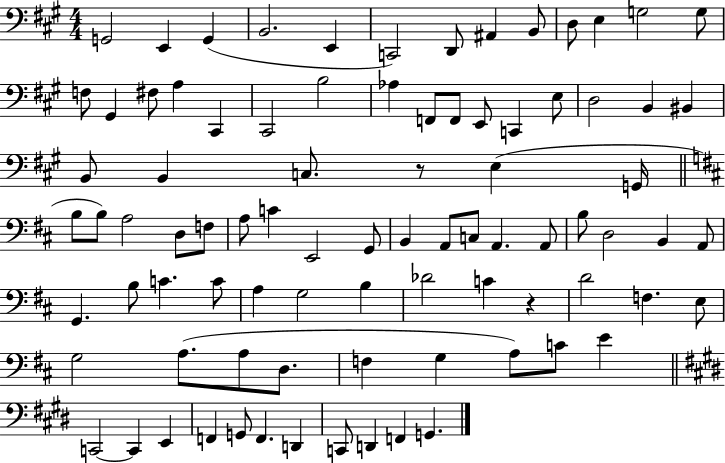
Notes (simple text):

G2/h E2/q G2/q B2/h. E2/q C2/h D2/e A#2/q B2/e D3/e E3/q G3/h G3/e F3/e G#2/q F#3/e A3/q C#2/q C#2/h B3/h Ab3/q F2/e F2/e E2/e C2/q E3/e D3/h B2/q B#2/q B2/e B2/q C3/e. R/e E3/q G2/s B3/e B3/e A3/h D3/e F3/e A3/e C4/q E2/h G2/e B2/q A2/e C3/e A2/q. A2/e B3/e D3/h B2/q A2/e G2/q. B3/e C4/q. C4/e A3/q G3/h B3/q Db4/h C4/q R/q D4/h F3/q. E3/e G3/h A3/e. A3/e D3/e. F3/q G3/q A3/e C4/e E4/q C2/h C2/q E2/q F2/q G2/e F2/q. D2/q C2/e D2/q F2/q G2/q.